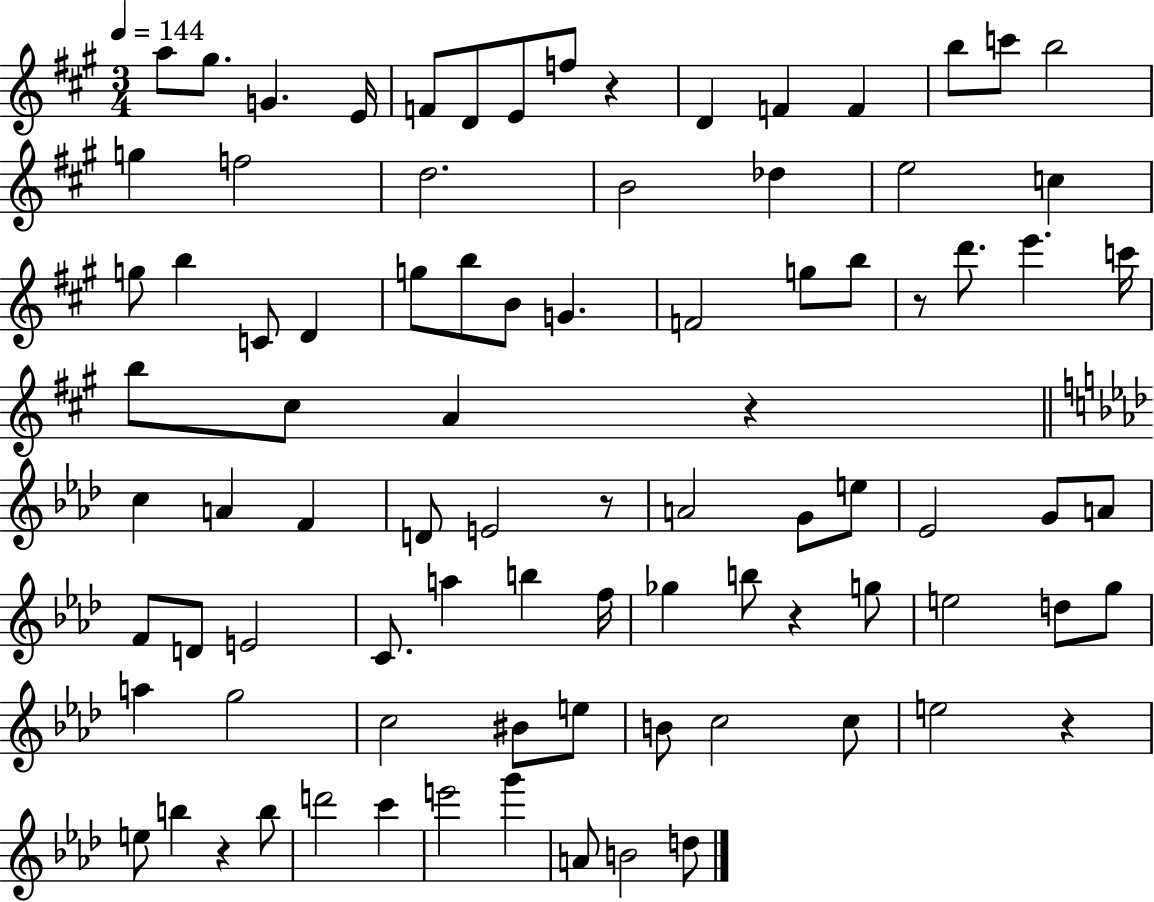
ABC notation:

X:1
T:
M:3/4
L:1/8
Q:1/4=144
K:A
a g3/2 =G3 E/2 | =F D E =f z2 | D2 =F2 =F2 | b =c' b4 |
=g2 =f4 | d6 | B4 _d2 | e4 =c2 |
=g b2 =C D2 | =g b B =G3 | =F4 =g b | z d'3/2 e'3 =c'/2 |
b c A2 z2 ||
K:Fm
c2 =A2 F2 | =D =E4 z | =A4 G =e | E4 G =A |
F =D =E4 | C3/2 =a2 =b2 f/2 | _g2 =b z2 =g | =e4 =d g |
=a2 g4 | c4 ^B =e | =B c4 c | =e4 z2 |
=e =b2 z2 =b | =d'4 c'2 | =e'4 g'2 | =A =B4 =d |]